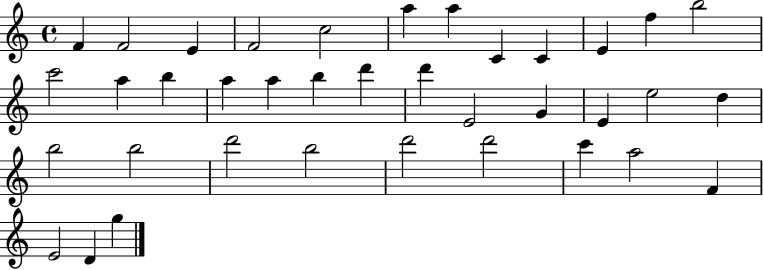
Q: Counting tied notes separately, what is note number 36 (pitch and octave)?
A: D4